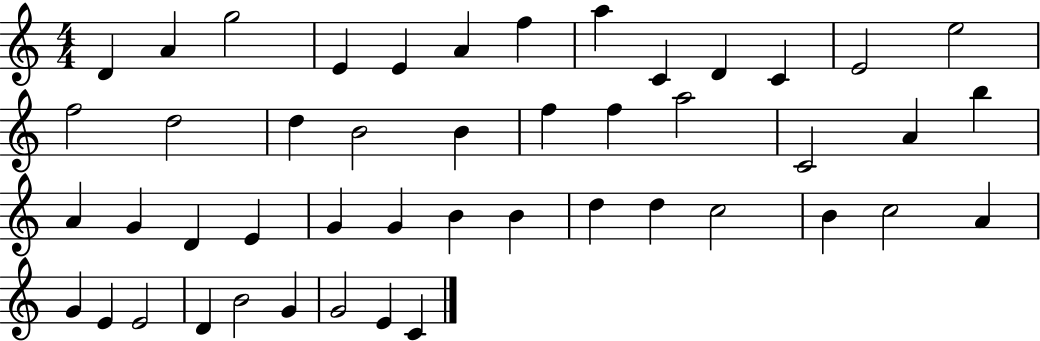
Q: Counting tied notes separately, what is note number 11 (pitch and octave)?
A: C4